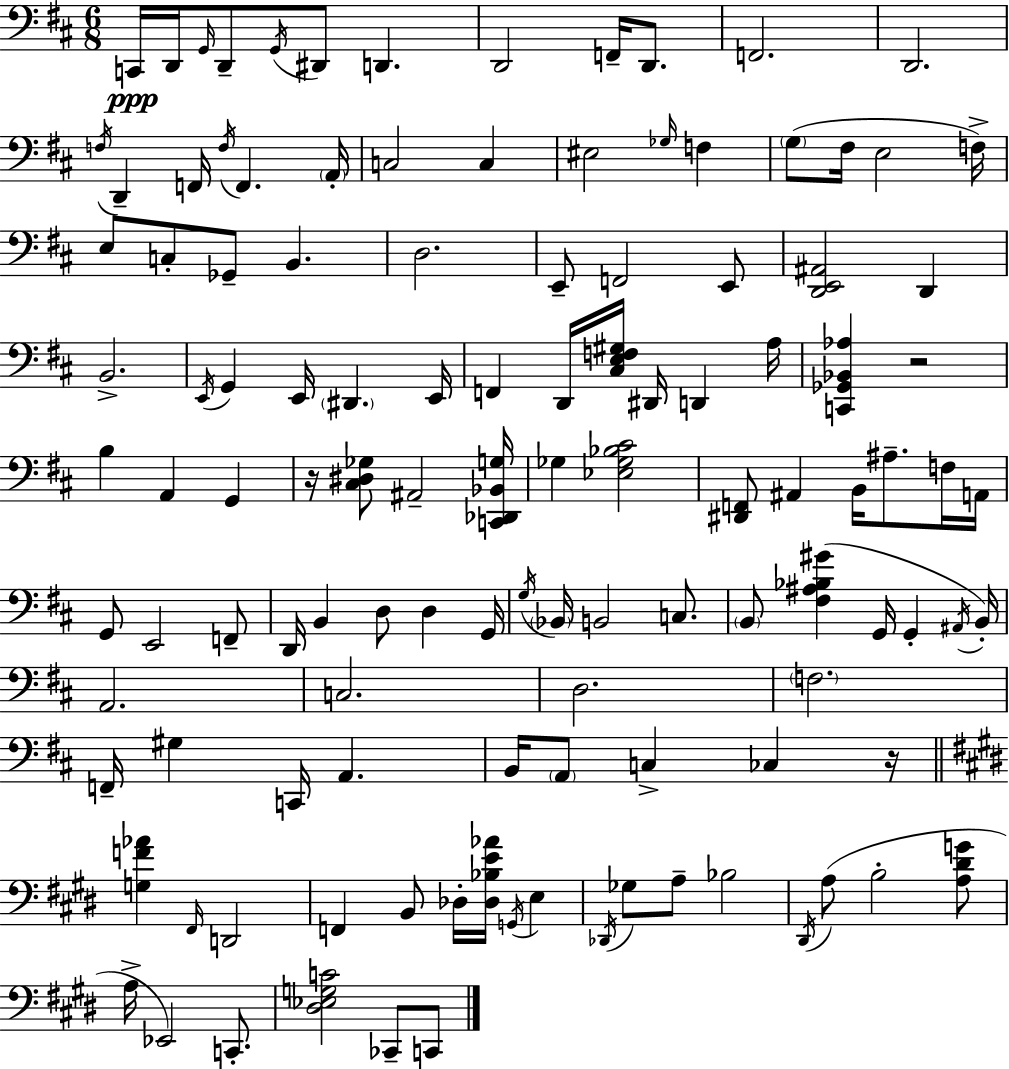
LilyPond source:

{
  \clef bass
  \numericTimeSignature
  \time 6/8
  \key d \major
  c,16\ppp d,16 \grace { g,16 } d,8-- \acciaccatura { g,16 } dis,8 d,4. | d,2 f,16-- d,8. | f,2. | d,2. | \break \acciaccatura { f16 } d,4-- f,16 \acciaccatura { f16 } f,4. \parenthesize a,16-. | c2 c4 | eis2 \grace { ges16 } f4 | \parenthesize g8( fis16 e2 f16->) | \break e8 c8-. ges,8-- b,4. | d2. | e,8-- f,2 e,8 | <d, e, ais,>2 d,4 | \break b,2.-> | \acciaccatura { e,16 } g,4 e,16 \parenthesize dis,4. e,16 | f,4 d,16 <cis e f gis>16 dis,16 d,4 a16 | <c, ges, bes, aes>4 r2 | \break b4 a,4 g,4 | r16 <cis dis ges>8 ais,2-- <c, des, bes, g>16 | ges4 <ees ges bes cis'>2 | <dis, f,>8 ais,4 b,16 ais8.-- f16 a,16 | \break g,8 e,2 f,8-- | d,16 b,4 d8 d4 g,16 | \acciaccatura { g16 } \parenthesize bes,16 b,2 c8. | \parenthesize b,8 <fis ais bes gis'>4( g,16 g,4-. \acciaccatura { ais,16 } b,16-.) | \break a,2. | c2. | d2. | \parenthesize f2. | \break f,16-- gis4 c,16 a,4. | b,16 \parenthesize a,8 c4-> ces4 r16 | \bar "||" \break \key e \major <g f' aes'>4 \grace { fis,16 } d,2 | f,4 b,8 des16-. <des bes e' aes'>16 \acciaccatura { g,16 } e4 | \acciaccatura { des,16 } ges8 a8-- bes2 | \acciaccatura { dis,16 } a8( b2-. <a dis' g'>8 | \break a16-> ees,2) c,8.-. | <dis ees g c'>2 ces,8-- c,8 | \bar "|."
}